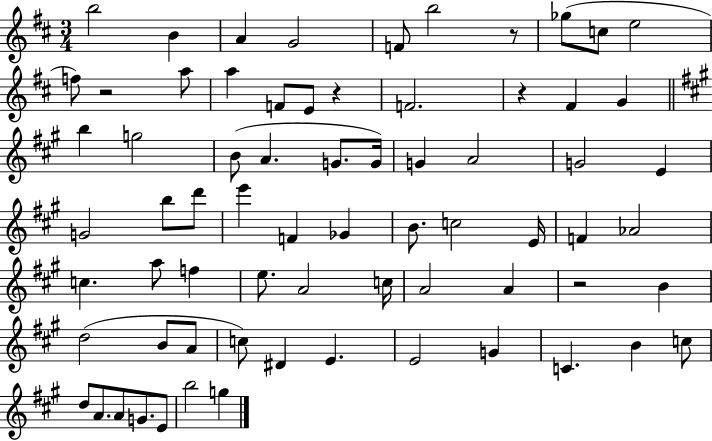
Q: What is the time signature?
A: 3/4